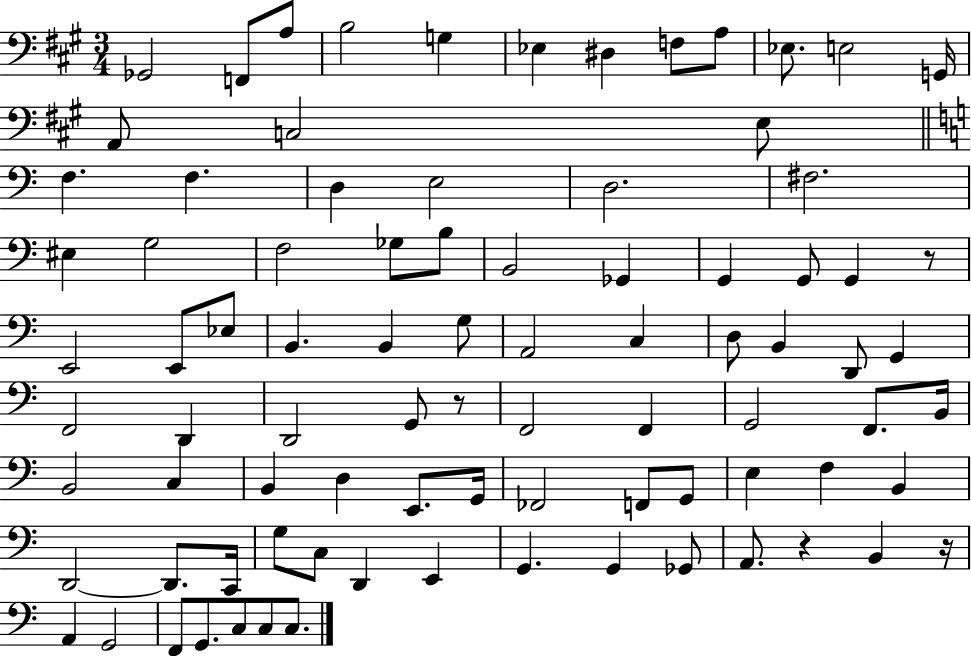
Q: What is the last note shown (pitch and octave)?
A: C3